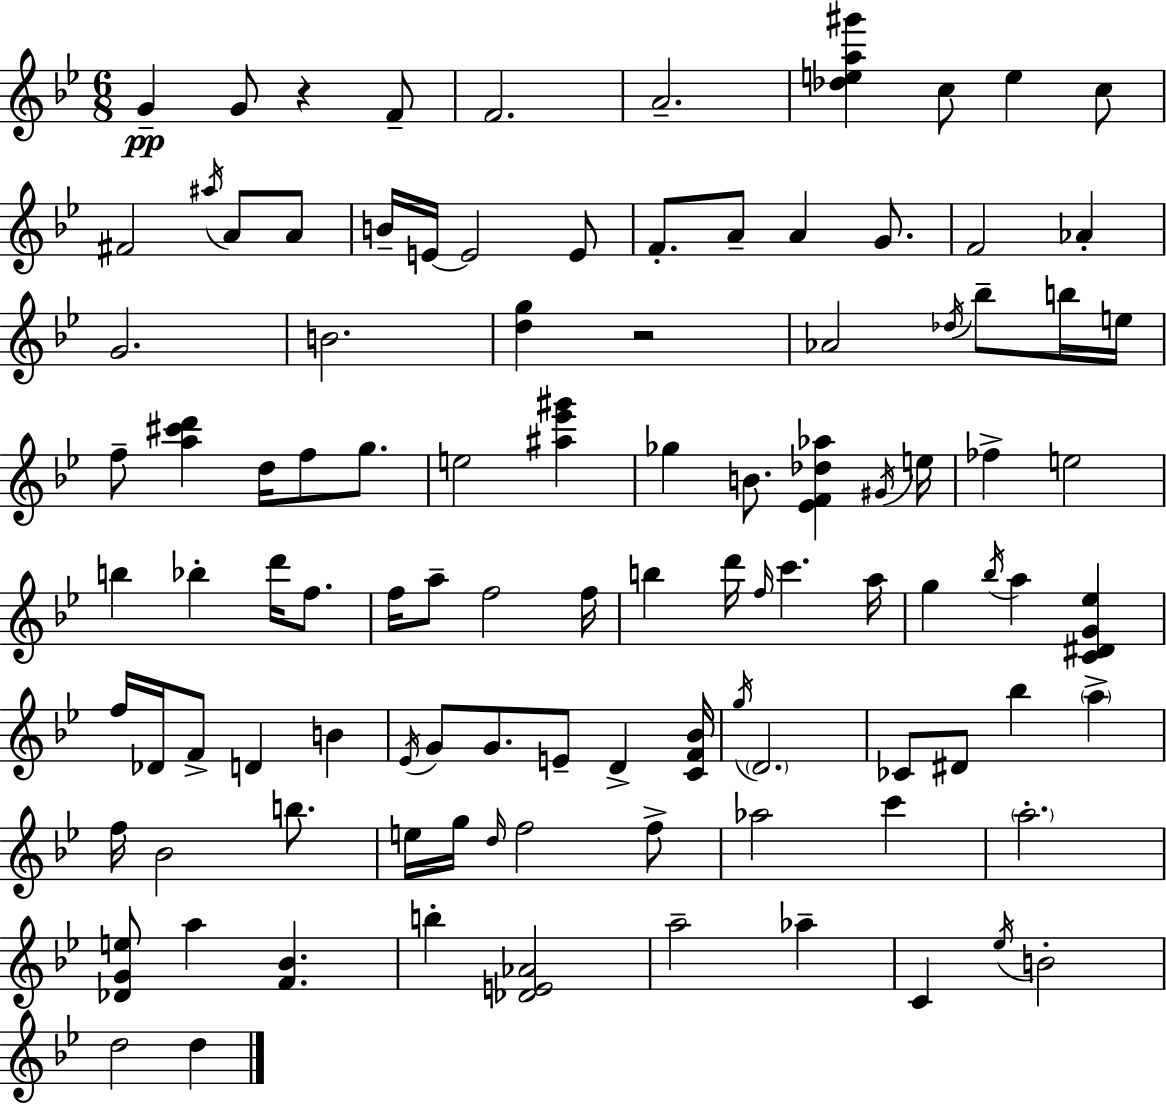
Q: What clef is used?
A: treble